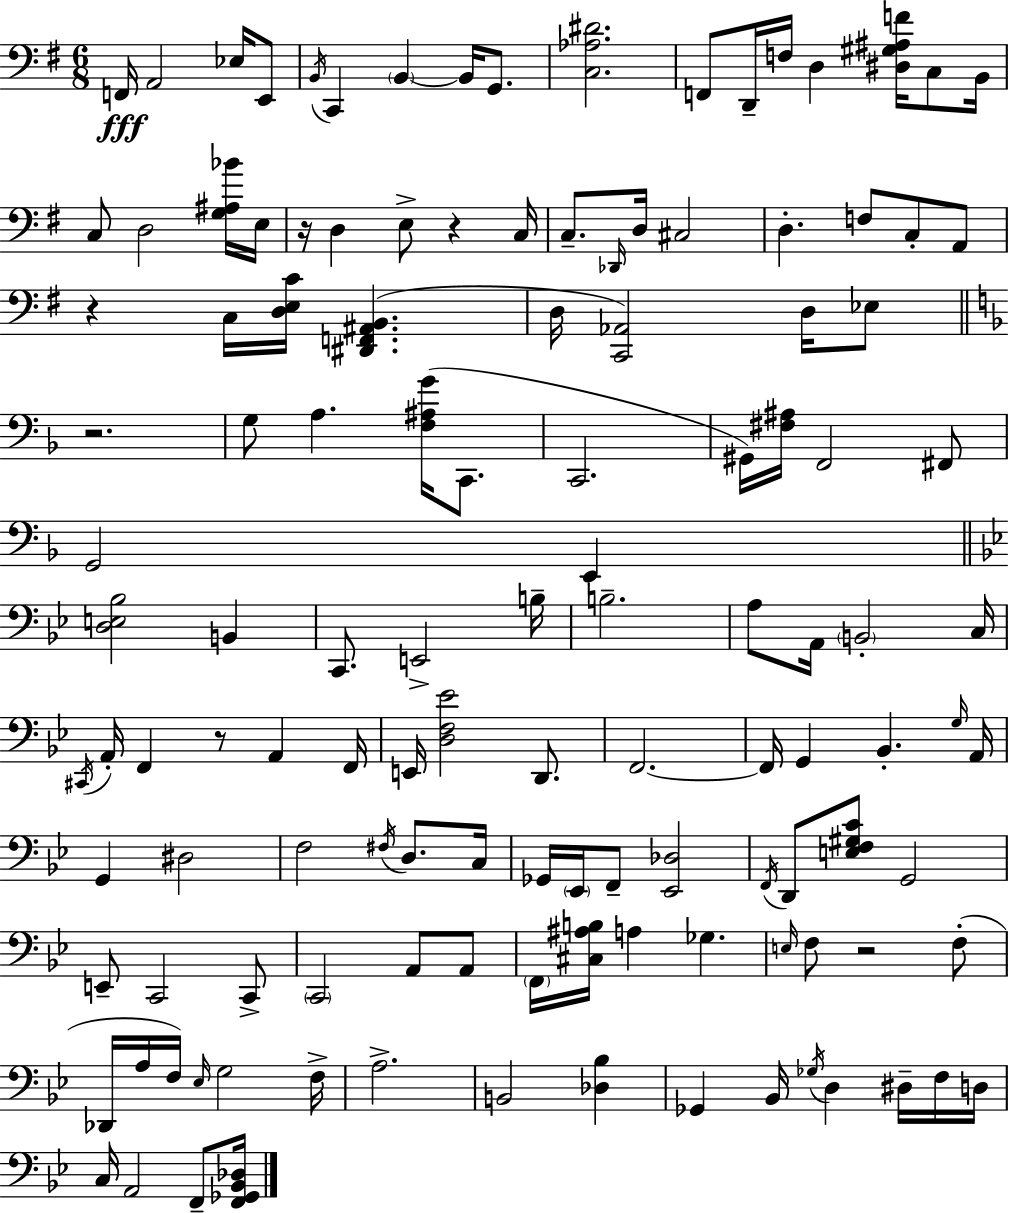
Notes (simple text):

F2/s A2/h Eb3/s E2/e {B2/s} C2/q B2/q B2/s G2/e. [C3,Ab3,D#4]/h. F2/e D2/s F3/s D3/q [D#3,G#3,A#3,F4]/s C3/e B2/s C3/e D3/h [G3,A#3,Bb4]/s E3/s R/s D3/q E3/e R/q C3/s C3/e. {Db2/s} D3/s C#3/h D3/q. F3/e C3/e A2/e R/q C3/s [D3,E3,C4]/s [D#2,F2,A#2,B2]/q. D3/s [C2,Ab2]/h D3/s Eb3/e R/h. G3/e A3/q. [F3,A#3,G4]/s C2/e. C2/h. G#2/s [F#3,A#3]/s F2/h F#2/e G2/h E2/q [D3,E3,Bb3]/h B2/q C2/e. E2/h B3/s B3/h. A3/e A2/s B2/h C3/s {C#2/s} A2/s F2/q R/e A2/q F2/s E2/s [D3,F3,Eb4]/h D2/e. F2/h. F2/s G2/q Bb2/q. {G3/s} A2/s G2/q D#3/h F3/h {F#3/s} D3/e. C3/s Gb2/s Eb2/s F2/e [Eb2,Db3]/h {F2/s} D2/e [E3,F3,G#3,C4]/e G2/h E2/e C2/h C2/e C2/h A2/e A2/e F2/s [C#3,A#3,B3]/s A3/q Gb3/q. {E3/s} F3/e R/h F3/e Db2/s A3/s F3/s {Eb3/s} G3/h F3/s A3/h. B2/h [Db3,Bb3]/q Gb2/q Bb2/s {Gb3/s} D3/q D#3/s F3/s D3/s C3/s A2/h F2/e [F2,Gb2,Bb2,Db3]/s